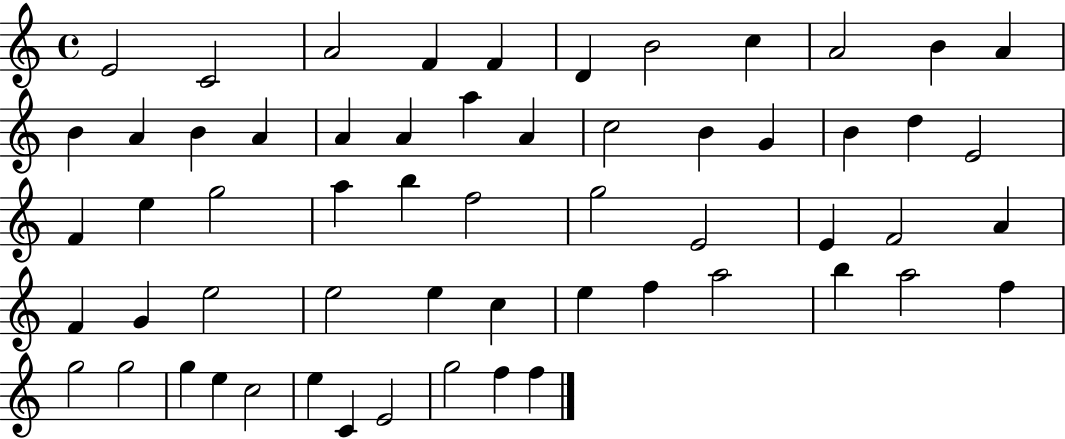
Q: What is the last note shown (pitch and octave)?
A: F5